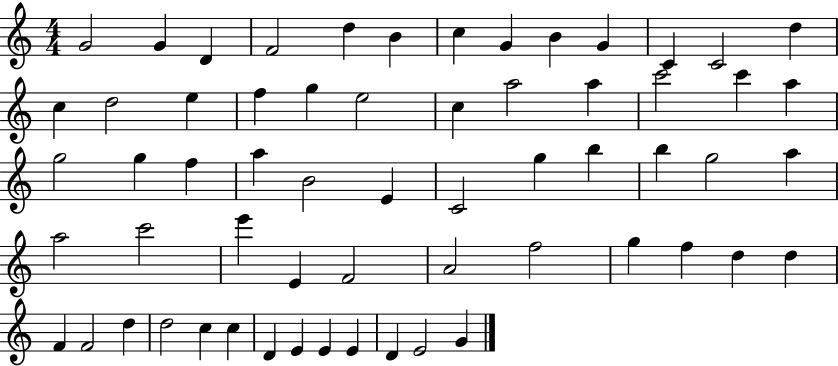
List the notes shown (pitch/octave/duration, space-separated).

G4/h G4/q D4/q F4/h D5/q B4/q C5/q G4/q B4/q G4/q C4/q C4/h D5/q C5/q D5/h E5/q F5/q G5/q E5/h C5/q A5/h A5/q C6/h C6/q A5/q G5/h G5/q F5/q A5/q B4/h E4/q C4/h G5/q B5/q B5/q G5/h A5/q A5/h C6/h E6/q E4/q F4/h A4/h F5/h G5/q F5/q D5/q D5/q F4/q F4/h D5/q D5/h C5/q C5/q D4/q E4/q E4/q E4/q D4/q E4/h G4/q